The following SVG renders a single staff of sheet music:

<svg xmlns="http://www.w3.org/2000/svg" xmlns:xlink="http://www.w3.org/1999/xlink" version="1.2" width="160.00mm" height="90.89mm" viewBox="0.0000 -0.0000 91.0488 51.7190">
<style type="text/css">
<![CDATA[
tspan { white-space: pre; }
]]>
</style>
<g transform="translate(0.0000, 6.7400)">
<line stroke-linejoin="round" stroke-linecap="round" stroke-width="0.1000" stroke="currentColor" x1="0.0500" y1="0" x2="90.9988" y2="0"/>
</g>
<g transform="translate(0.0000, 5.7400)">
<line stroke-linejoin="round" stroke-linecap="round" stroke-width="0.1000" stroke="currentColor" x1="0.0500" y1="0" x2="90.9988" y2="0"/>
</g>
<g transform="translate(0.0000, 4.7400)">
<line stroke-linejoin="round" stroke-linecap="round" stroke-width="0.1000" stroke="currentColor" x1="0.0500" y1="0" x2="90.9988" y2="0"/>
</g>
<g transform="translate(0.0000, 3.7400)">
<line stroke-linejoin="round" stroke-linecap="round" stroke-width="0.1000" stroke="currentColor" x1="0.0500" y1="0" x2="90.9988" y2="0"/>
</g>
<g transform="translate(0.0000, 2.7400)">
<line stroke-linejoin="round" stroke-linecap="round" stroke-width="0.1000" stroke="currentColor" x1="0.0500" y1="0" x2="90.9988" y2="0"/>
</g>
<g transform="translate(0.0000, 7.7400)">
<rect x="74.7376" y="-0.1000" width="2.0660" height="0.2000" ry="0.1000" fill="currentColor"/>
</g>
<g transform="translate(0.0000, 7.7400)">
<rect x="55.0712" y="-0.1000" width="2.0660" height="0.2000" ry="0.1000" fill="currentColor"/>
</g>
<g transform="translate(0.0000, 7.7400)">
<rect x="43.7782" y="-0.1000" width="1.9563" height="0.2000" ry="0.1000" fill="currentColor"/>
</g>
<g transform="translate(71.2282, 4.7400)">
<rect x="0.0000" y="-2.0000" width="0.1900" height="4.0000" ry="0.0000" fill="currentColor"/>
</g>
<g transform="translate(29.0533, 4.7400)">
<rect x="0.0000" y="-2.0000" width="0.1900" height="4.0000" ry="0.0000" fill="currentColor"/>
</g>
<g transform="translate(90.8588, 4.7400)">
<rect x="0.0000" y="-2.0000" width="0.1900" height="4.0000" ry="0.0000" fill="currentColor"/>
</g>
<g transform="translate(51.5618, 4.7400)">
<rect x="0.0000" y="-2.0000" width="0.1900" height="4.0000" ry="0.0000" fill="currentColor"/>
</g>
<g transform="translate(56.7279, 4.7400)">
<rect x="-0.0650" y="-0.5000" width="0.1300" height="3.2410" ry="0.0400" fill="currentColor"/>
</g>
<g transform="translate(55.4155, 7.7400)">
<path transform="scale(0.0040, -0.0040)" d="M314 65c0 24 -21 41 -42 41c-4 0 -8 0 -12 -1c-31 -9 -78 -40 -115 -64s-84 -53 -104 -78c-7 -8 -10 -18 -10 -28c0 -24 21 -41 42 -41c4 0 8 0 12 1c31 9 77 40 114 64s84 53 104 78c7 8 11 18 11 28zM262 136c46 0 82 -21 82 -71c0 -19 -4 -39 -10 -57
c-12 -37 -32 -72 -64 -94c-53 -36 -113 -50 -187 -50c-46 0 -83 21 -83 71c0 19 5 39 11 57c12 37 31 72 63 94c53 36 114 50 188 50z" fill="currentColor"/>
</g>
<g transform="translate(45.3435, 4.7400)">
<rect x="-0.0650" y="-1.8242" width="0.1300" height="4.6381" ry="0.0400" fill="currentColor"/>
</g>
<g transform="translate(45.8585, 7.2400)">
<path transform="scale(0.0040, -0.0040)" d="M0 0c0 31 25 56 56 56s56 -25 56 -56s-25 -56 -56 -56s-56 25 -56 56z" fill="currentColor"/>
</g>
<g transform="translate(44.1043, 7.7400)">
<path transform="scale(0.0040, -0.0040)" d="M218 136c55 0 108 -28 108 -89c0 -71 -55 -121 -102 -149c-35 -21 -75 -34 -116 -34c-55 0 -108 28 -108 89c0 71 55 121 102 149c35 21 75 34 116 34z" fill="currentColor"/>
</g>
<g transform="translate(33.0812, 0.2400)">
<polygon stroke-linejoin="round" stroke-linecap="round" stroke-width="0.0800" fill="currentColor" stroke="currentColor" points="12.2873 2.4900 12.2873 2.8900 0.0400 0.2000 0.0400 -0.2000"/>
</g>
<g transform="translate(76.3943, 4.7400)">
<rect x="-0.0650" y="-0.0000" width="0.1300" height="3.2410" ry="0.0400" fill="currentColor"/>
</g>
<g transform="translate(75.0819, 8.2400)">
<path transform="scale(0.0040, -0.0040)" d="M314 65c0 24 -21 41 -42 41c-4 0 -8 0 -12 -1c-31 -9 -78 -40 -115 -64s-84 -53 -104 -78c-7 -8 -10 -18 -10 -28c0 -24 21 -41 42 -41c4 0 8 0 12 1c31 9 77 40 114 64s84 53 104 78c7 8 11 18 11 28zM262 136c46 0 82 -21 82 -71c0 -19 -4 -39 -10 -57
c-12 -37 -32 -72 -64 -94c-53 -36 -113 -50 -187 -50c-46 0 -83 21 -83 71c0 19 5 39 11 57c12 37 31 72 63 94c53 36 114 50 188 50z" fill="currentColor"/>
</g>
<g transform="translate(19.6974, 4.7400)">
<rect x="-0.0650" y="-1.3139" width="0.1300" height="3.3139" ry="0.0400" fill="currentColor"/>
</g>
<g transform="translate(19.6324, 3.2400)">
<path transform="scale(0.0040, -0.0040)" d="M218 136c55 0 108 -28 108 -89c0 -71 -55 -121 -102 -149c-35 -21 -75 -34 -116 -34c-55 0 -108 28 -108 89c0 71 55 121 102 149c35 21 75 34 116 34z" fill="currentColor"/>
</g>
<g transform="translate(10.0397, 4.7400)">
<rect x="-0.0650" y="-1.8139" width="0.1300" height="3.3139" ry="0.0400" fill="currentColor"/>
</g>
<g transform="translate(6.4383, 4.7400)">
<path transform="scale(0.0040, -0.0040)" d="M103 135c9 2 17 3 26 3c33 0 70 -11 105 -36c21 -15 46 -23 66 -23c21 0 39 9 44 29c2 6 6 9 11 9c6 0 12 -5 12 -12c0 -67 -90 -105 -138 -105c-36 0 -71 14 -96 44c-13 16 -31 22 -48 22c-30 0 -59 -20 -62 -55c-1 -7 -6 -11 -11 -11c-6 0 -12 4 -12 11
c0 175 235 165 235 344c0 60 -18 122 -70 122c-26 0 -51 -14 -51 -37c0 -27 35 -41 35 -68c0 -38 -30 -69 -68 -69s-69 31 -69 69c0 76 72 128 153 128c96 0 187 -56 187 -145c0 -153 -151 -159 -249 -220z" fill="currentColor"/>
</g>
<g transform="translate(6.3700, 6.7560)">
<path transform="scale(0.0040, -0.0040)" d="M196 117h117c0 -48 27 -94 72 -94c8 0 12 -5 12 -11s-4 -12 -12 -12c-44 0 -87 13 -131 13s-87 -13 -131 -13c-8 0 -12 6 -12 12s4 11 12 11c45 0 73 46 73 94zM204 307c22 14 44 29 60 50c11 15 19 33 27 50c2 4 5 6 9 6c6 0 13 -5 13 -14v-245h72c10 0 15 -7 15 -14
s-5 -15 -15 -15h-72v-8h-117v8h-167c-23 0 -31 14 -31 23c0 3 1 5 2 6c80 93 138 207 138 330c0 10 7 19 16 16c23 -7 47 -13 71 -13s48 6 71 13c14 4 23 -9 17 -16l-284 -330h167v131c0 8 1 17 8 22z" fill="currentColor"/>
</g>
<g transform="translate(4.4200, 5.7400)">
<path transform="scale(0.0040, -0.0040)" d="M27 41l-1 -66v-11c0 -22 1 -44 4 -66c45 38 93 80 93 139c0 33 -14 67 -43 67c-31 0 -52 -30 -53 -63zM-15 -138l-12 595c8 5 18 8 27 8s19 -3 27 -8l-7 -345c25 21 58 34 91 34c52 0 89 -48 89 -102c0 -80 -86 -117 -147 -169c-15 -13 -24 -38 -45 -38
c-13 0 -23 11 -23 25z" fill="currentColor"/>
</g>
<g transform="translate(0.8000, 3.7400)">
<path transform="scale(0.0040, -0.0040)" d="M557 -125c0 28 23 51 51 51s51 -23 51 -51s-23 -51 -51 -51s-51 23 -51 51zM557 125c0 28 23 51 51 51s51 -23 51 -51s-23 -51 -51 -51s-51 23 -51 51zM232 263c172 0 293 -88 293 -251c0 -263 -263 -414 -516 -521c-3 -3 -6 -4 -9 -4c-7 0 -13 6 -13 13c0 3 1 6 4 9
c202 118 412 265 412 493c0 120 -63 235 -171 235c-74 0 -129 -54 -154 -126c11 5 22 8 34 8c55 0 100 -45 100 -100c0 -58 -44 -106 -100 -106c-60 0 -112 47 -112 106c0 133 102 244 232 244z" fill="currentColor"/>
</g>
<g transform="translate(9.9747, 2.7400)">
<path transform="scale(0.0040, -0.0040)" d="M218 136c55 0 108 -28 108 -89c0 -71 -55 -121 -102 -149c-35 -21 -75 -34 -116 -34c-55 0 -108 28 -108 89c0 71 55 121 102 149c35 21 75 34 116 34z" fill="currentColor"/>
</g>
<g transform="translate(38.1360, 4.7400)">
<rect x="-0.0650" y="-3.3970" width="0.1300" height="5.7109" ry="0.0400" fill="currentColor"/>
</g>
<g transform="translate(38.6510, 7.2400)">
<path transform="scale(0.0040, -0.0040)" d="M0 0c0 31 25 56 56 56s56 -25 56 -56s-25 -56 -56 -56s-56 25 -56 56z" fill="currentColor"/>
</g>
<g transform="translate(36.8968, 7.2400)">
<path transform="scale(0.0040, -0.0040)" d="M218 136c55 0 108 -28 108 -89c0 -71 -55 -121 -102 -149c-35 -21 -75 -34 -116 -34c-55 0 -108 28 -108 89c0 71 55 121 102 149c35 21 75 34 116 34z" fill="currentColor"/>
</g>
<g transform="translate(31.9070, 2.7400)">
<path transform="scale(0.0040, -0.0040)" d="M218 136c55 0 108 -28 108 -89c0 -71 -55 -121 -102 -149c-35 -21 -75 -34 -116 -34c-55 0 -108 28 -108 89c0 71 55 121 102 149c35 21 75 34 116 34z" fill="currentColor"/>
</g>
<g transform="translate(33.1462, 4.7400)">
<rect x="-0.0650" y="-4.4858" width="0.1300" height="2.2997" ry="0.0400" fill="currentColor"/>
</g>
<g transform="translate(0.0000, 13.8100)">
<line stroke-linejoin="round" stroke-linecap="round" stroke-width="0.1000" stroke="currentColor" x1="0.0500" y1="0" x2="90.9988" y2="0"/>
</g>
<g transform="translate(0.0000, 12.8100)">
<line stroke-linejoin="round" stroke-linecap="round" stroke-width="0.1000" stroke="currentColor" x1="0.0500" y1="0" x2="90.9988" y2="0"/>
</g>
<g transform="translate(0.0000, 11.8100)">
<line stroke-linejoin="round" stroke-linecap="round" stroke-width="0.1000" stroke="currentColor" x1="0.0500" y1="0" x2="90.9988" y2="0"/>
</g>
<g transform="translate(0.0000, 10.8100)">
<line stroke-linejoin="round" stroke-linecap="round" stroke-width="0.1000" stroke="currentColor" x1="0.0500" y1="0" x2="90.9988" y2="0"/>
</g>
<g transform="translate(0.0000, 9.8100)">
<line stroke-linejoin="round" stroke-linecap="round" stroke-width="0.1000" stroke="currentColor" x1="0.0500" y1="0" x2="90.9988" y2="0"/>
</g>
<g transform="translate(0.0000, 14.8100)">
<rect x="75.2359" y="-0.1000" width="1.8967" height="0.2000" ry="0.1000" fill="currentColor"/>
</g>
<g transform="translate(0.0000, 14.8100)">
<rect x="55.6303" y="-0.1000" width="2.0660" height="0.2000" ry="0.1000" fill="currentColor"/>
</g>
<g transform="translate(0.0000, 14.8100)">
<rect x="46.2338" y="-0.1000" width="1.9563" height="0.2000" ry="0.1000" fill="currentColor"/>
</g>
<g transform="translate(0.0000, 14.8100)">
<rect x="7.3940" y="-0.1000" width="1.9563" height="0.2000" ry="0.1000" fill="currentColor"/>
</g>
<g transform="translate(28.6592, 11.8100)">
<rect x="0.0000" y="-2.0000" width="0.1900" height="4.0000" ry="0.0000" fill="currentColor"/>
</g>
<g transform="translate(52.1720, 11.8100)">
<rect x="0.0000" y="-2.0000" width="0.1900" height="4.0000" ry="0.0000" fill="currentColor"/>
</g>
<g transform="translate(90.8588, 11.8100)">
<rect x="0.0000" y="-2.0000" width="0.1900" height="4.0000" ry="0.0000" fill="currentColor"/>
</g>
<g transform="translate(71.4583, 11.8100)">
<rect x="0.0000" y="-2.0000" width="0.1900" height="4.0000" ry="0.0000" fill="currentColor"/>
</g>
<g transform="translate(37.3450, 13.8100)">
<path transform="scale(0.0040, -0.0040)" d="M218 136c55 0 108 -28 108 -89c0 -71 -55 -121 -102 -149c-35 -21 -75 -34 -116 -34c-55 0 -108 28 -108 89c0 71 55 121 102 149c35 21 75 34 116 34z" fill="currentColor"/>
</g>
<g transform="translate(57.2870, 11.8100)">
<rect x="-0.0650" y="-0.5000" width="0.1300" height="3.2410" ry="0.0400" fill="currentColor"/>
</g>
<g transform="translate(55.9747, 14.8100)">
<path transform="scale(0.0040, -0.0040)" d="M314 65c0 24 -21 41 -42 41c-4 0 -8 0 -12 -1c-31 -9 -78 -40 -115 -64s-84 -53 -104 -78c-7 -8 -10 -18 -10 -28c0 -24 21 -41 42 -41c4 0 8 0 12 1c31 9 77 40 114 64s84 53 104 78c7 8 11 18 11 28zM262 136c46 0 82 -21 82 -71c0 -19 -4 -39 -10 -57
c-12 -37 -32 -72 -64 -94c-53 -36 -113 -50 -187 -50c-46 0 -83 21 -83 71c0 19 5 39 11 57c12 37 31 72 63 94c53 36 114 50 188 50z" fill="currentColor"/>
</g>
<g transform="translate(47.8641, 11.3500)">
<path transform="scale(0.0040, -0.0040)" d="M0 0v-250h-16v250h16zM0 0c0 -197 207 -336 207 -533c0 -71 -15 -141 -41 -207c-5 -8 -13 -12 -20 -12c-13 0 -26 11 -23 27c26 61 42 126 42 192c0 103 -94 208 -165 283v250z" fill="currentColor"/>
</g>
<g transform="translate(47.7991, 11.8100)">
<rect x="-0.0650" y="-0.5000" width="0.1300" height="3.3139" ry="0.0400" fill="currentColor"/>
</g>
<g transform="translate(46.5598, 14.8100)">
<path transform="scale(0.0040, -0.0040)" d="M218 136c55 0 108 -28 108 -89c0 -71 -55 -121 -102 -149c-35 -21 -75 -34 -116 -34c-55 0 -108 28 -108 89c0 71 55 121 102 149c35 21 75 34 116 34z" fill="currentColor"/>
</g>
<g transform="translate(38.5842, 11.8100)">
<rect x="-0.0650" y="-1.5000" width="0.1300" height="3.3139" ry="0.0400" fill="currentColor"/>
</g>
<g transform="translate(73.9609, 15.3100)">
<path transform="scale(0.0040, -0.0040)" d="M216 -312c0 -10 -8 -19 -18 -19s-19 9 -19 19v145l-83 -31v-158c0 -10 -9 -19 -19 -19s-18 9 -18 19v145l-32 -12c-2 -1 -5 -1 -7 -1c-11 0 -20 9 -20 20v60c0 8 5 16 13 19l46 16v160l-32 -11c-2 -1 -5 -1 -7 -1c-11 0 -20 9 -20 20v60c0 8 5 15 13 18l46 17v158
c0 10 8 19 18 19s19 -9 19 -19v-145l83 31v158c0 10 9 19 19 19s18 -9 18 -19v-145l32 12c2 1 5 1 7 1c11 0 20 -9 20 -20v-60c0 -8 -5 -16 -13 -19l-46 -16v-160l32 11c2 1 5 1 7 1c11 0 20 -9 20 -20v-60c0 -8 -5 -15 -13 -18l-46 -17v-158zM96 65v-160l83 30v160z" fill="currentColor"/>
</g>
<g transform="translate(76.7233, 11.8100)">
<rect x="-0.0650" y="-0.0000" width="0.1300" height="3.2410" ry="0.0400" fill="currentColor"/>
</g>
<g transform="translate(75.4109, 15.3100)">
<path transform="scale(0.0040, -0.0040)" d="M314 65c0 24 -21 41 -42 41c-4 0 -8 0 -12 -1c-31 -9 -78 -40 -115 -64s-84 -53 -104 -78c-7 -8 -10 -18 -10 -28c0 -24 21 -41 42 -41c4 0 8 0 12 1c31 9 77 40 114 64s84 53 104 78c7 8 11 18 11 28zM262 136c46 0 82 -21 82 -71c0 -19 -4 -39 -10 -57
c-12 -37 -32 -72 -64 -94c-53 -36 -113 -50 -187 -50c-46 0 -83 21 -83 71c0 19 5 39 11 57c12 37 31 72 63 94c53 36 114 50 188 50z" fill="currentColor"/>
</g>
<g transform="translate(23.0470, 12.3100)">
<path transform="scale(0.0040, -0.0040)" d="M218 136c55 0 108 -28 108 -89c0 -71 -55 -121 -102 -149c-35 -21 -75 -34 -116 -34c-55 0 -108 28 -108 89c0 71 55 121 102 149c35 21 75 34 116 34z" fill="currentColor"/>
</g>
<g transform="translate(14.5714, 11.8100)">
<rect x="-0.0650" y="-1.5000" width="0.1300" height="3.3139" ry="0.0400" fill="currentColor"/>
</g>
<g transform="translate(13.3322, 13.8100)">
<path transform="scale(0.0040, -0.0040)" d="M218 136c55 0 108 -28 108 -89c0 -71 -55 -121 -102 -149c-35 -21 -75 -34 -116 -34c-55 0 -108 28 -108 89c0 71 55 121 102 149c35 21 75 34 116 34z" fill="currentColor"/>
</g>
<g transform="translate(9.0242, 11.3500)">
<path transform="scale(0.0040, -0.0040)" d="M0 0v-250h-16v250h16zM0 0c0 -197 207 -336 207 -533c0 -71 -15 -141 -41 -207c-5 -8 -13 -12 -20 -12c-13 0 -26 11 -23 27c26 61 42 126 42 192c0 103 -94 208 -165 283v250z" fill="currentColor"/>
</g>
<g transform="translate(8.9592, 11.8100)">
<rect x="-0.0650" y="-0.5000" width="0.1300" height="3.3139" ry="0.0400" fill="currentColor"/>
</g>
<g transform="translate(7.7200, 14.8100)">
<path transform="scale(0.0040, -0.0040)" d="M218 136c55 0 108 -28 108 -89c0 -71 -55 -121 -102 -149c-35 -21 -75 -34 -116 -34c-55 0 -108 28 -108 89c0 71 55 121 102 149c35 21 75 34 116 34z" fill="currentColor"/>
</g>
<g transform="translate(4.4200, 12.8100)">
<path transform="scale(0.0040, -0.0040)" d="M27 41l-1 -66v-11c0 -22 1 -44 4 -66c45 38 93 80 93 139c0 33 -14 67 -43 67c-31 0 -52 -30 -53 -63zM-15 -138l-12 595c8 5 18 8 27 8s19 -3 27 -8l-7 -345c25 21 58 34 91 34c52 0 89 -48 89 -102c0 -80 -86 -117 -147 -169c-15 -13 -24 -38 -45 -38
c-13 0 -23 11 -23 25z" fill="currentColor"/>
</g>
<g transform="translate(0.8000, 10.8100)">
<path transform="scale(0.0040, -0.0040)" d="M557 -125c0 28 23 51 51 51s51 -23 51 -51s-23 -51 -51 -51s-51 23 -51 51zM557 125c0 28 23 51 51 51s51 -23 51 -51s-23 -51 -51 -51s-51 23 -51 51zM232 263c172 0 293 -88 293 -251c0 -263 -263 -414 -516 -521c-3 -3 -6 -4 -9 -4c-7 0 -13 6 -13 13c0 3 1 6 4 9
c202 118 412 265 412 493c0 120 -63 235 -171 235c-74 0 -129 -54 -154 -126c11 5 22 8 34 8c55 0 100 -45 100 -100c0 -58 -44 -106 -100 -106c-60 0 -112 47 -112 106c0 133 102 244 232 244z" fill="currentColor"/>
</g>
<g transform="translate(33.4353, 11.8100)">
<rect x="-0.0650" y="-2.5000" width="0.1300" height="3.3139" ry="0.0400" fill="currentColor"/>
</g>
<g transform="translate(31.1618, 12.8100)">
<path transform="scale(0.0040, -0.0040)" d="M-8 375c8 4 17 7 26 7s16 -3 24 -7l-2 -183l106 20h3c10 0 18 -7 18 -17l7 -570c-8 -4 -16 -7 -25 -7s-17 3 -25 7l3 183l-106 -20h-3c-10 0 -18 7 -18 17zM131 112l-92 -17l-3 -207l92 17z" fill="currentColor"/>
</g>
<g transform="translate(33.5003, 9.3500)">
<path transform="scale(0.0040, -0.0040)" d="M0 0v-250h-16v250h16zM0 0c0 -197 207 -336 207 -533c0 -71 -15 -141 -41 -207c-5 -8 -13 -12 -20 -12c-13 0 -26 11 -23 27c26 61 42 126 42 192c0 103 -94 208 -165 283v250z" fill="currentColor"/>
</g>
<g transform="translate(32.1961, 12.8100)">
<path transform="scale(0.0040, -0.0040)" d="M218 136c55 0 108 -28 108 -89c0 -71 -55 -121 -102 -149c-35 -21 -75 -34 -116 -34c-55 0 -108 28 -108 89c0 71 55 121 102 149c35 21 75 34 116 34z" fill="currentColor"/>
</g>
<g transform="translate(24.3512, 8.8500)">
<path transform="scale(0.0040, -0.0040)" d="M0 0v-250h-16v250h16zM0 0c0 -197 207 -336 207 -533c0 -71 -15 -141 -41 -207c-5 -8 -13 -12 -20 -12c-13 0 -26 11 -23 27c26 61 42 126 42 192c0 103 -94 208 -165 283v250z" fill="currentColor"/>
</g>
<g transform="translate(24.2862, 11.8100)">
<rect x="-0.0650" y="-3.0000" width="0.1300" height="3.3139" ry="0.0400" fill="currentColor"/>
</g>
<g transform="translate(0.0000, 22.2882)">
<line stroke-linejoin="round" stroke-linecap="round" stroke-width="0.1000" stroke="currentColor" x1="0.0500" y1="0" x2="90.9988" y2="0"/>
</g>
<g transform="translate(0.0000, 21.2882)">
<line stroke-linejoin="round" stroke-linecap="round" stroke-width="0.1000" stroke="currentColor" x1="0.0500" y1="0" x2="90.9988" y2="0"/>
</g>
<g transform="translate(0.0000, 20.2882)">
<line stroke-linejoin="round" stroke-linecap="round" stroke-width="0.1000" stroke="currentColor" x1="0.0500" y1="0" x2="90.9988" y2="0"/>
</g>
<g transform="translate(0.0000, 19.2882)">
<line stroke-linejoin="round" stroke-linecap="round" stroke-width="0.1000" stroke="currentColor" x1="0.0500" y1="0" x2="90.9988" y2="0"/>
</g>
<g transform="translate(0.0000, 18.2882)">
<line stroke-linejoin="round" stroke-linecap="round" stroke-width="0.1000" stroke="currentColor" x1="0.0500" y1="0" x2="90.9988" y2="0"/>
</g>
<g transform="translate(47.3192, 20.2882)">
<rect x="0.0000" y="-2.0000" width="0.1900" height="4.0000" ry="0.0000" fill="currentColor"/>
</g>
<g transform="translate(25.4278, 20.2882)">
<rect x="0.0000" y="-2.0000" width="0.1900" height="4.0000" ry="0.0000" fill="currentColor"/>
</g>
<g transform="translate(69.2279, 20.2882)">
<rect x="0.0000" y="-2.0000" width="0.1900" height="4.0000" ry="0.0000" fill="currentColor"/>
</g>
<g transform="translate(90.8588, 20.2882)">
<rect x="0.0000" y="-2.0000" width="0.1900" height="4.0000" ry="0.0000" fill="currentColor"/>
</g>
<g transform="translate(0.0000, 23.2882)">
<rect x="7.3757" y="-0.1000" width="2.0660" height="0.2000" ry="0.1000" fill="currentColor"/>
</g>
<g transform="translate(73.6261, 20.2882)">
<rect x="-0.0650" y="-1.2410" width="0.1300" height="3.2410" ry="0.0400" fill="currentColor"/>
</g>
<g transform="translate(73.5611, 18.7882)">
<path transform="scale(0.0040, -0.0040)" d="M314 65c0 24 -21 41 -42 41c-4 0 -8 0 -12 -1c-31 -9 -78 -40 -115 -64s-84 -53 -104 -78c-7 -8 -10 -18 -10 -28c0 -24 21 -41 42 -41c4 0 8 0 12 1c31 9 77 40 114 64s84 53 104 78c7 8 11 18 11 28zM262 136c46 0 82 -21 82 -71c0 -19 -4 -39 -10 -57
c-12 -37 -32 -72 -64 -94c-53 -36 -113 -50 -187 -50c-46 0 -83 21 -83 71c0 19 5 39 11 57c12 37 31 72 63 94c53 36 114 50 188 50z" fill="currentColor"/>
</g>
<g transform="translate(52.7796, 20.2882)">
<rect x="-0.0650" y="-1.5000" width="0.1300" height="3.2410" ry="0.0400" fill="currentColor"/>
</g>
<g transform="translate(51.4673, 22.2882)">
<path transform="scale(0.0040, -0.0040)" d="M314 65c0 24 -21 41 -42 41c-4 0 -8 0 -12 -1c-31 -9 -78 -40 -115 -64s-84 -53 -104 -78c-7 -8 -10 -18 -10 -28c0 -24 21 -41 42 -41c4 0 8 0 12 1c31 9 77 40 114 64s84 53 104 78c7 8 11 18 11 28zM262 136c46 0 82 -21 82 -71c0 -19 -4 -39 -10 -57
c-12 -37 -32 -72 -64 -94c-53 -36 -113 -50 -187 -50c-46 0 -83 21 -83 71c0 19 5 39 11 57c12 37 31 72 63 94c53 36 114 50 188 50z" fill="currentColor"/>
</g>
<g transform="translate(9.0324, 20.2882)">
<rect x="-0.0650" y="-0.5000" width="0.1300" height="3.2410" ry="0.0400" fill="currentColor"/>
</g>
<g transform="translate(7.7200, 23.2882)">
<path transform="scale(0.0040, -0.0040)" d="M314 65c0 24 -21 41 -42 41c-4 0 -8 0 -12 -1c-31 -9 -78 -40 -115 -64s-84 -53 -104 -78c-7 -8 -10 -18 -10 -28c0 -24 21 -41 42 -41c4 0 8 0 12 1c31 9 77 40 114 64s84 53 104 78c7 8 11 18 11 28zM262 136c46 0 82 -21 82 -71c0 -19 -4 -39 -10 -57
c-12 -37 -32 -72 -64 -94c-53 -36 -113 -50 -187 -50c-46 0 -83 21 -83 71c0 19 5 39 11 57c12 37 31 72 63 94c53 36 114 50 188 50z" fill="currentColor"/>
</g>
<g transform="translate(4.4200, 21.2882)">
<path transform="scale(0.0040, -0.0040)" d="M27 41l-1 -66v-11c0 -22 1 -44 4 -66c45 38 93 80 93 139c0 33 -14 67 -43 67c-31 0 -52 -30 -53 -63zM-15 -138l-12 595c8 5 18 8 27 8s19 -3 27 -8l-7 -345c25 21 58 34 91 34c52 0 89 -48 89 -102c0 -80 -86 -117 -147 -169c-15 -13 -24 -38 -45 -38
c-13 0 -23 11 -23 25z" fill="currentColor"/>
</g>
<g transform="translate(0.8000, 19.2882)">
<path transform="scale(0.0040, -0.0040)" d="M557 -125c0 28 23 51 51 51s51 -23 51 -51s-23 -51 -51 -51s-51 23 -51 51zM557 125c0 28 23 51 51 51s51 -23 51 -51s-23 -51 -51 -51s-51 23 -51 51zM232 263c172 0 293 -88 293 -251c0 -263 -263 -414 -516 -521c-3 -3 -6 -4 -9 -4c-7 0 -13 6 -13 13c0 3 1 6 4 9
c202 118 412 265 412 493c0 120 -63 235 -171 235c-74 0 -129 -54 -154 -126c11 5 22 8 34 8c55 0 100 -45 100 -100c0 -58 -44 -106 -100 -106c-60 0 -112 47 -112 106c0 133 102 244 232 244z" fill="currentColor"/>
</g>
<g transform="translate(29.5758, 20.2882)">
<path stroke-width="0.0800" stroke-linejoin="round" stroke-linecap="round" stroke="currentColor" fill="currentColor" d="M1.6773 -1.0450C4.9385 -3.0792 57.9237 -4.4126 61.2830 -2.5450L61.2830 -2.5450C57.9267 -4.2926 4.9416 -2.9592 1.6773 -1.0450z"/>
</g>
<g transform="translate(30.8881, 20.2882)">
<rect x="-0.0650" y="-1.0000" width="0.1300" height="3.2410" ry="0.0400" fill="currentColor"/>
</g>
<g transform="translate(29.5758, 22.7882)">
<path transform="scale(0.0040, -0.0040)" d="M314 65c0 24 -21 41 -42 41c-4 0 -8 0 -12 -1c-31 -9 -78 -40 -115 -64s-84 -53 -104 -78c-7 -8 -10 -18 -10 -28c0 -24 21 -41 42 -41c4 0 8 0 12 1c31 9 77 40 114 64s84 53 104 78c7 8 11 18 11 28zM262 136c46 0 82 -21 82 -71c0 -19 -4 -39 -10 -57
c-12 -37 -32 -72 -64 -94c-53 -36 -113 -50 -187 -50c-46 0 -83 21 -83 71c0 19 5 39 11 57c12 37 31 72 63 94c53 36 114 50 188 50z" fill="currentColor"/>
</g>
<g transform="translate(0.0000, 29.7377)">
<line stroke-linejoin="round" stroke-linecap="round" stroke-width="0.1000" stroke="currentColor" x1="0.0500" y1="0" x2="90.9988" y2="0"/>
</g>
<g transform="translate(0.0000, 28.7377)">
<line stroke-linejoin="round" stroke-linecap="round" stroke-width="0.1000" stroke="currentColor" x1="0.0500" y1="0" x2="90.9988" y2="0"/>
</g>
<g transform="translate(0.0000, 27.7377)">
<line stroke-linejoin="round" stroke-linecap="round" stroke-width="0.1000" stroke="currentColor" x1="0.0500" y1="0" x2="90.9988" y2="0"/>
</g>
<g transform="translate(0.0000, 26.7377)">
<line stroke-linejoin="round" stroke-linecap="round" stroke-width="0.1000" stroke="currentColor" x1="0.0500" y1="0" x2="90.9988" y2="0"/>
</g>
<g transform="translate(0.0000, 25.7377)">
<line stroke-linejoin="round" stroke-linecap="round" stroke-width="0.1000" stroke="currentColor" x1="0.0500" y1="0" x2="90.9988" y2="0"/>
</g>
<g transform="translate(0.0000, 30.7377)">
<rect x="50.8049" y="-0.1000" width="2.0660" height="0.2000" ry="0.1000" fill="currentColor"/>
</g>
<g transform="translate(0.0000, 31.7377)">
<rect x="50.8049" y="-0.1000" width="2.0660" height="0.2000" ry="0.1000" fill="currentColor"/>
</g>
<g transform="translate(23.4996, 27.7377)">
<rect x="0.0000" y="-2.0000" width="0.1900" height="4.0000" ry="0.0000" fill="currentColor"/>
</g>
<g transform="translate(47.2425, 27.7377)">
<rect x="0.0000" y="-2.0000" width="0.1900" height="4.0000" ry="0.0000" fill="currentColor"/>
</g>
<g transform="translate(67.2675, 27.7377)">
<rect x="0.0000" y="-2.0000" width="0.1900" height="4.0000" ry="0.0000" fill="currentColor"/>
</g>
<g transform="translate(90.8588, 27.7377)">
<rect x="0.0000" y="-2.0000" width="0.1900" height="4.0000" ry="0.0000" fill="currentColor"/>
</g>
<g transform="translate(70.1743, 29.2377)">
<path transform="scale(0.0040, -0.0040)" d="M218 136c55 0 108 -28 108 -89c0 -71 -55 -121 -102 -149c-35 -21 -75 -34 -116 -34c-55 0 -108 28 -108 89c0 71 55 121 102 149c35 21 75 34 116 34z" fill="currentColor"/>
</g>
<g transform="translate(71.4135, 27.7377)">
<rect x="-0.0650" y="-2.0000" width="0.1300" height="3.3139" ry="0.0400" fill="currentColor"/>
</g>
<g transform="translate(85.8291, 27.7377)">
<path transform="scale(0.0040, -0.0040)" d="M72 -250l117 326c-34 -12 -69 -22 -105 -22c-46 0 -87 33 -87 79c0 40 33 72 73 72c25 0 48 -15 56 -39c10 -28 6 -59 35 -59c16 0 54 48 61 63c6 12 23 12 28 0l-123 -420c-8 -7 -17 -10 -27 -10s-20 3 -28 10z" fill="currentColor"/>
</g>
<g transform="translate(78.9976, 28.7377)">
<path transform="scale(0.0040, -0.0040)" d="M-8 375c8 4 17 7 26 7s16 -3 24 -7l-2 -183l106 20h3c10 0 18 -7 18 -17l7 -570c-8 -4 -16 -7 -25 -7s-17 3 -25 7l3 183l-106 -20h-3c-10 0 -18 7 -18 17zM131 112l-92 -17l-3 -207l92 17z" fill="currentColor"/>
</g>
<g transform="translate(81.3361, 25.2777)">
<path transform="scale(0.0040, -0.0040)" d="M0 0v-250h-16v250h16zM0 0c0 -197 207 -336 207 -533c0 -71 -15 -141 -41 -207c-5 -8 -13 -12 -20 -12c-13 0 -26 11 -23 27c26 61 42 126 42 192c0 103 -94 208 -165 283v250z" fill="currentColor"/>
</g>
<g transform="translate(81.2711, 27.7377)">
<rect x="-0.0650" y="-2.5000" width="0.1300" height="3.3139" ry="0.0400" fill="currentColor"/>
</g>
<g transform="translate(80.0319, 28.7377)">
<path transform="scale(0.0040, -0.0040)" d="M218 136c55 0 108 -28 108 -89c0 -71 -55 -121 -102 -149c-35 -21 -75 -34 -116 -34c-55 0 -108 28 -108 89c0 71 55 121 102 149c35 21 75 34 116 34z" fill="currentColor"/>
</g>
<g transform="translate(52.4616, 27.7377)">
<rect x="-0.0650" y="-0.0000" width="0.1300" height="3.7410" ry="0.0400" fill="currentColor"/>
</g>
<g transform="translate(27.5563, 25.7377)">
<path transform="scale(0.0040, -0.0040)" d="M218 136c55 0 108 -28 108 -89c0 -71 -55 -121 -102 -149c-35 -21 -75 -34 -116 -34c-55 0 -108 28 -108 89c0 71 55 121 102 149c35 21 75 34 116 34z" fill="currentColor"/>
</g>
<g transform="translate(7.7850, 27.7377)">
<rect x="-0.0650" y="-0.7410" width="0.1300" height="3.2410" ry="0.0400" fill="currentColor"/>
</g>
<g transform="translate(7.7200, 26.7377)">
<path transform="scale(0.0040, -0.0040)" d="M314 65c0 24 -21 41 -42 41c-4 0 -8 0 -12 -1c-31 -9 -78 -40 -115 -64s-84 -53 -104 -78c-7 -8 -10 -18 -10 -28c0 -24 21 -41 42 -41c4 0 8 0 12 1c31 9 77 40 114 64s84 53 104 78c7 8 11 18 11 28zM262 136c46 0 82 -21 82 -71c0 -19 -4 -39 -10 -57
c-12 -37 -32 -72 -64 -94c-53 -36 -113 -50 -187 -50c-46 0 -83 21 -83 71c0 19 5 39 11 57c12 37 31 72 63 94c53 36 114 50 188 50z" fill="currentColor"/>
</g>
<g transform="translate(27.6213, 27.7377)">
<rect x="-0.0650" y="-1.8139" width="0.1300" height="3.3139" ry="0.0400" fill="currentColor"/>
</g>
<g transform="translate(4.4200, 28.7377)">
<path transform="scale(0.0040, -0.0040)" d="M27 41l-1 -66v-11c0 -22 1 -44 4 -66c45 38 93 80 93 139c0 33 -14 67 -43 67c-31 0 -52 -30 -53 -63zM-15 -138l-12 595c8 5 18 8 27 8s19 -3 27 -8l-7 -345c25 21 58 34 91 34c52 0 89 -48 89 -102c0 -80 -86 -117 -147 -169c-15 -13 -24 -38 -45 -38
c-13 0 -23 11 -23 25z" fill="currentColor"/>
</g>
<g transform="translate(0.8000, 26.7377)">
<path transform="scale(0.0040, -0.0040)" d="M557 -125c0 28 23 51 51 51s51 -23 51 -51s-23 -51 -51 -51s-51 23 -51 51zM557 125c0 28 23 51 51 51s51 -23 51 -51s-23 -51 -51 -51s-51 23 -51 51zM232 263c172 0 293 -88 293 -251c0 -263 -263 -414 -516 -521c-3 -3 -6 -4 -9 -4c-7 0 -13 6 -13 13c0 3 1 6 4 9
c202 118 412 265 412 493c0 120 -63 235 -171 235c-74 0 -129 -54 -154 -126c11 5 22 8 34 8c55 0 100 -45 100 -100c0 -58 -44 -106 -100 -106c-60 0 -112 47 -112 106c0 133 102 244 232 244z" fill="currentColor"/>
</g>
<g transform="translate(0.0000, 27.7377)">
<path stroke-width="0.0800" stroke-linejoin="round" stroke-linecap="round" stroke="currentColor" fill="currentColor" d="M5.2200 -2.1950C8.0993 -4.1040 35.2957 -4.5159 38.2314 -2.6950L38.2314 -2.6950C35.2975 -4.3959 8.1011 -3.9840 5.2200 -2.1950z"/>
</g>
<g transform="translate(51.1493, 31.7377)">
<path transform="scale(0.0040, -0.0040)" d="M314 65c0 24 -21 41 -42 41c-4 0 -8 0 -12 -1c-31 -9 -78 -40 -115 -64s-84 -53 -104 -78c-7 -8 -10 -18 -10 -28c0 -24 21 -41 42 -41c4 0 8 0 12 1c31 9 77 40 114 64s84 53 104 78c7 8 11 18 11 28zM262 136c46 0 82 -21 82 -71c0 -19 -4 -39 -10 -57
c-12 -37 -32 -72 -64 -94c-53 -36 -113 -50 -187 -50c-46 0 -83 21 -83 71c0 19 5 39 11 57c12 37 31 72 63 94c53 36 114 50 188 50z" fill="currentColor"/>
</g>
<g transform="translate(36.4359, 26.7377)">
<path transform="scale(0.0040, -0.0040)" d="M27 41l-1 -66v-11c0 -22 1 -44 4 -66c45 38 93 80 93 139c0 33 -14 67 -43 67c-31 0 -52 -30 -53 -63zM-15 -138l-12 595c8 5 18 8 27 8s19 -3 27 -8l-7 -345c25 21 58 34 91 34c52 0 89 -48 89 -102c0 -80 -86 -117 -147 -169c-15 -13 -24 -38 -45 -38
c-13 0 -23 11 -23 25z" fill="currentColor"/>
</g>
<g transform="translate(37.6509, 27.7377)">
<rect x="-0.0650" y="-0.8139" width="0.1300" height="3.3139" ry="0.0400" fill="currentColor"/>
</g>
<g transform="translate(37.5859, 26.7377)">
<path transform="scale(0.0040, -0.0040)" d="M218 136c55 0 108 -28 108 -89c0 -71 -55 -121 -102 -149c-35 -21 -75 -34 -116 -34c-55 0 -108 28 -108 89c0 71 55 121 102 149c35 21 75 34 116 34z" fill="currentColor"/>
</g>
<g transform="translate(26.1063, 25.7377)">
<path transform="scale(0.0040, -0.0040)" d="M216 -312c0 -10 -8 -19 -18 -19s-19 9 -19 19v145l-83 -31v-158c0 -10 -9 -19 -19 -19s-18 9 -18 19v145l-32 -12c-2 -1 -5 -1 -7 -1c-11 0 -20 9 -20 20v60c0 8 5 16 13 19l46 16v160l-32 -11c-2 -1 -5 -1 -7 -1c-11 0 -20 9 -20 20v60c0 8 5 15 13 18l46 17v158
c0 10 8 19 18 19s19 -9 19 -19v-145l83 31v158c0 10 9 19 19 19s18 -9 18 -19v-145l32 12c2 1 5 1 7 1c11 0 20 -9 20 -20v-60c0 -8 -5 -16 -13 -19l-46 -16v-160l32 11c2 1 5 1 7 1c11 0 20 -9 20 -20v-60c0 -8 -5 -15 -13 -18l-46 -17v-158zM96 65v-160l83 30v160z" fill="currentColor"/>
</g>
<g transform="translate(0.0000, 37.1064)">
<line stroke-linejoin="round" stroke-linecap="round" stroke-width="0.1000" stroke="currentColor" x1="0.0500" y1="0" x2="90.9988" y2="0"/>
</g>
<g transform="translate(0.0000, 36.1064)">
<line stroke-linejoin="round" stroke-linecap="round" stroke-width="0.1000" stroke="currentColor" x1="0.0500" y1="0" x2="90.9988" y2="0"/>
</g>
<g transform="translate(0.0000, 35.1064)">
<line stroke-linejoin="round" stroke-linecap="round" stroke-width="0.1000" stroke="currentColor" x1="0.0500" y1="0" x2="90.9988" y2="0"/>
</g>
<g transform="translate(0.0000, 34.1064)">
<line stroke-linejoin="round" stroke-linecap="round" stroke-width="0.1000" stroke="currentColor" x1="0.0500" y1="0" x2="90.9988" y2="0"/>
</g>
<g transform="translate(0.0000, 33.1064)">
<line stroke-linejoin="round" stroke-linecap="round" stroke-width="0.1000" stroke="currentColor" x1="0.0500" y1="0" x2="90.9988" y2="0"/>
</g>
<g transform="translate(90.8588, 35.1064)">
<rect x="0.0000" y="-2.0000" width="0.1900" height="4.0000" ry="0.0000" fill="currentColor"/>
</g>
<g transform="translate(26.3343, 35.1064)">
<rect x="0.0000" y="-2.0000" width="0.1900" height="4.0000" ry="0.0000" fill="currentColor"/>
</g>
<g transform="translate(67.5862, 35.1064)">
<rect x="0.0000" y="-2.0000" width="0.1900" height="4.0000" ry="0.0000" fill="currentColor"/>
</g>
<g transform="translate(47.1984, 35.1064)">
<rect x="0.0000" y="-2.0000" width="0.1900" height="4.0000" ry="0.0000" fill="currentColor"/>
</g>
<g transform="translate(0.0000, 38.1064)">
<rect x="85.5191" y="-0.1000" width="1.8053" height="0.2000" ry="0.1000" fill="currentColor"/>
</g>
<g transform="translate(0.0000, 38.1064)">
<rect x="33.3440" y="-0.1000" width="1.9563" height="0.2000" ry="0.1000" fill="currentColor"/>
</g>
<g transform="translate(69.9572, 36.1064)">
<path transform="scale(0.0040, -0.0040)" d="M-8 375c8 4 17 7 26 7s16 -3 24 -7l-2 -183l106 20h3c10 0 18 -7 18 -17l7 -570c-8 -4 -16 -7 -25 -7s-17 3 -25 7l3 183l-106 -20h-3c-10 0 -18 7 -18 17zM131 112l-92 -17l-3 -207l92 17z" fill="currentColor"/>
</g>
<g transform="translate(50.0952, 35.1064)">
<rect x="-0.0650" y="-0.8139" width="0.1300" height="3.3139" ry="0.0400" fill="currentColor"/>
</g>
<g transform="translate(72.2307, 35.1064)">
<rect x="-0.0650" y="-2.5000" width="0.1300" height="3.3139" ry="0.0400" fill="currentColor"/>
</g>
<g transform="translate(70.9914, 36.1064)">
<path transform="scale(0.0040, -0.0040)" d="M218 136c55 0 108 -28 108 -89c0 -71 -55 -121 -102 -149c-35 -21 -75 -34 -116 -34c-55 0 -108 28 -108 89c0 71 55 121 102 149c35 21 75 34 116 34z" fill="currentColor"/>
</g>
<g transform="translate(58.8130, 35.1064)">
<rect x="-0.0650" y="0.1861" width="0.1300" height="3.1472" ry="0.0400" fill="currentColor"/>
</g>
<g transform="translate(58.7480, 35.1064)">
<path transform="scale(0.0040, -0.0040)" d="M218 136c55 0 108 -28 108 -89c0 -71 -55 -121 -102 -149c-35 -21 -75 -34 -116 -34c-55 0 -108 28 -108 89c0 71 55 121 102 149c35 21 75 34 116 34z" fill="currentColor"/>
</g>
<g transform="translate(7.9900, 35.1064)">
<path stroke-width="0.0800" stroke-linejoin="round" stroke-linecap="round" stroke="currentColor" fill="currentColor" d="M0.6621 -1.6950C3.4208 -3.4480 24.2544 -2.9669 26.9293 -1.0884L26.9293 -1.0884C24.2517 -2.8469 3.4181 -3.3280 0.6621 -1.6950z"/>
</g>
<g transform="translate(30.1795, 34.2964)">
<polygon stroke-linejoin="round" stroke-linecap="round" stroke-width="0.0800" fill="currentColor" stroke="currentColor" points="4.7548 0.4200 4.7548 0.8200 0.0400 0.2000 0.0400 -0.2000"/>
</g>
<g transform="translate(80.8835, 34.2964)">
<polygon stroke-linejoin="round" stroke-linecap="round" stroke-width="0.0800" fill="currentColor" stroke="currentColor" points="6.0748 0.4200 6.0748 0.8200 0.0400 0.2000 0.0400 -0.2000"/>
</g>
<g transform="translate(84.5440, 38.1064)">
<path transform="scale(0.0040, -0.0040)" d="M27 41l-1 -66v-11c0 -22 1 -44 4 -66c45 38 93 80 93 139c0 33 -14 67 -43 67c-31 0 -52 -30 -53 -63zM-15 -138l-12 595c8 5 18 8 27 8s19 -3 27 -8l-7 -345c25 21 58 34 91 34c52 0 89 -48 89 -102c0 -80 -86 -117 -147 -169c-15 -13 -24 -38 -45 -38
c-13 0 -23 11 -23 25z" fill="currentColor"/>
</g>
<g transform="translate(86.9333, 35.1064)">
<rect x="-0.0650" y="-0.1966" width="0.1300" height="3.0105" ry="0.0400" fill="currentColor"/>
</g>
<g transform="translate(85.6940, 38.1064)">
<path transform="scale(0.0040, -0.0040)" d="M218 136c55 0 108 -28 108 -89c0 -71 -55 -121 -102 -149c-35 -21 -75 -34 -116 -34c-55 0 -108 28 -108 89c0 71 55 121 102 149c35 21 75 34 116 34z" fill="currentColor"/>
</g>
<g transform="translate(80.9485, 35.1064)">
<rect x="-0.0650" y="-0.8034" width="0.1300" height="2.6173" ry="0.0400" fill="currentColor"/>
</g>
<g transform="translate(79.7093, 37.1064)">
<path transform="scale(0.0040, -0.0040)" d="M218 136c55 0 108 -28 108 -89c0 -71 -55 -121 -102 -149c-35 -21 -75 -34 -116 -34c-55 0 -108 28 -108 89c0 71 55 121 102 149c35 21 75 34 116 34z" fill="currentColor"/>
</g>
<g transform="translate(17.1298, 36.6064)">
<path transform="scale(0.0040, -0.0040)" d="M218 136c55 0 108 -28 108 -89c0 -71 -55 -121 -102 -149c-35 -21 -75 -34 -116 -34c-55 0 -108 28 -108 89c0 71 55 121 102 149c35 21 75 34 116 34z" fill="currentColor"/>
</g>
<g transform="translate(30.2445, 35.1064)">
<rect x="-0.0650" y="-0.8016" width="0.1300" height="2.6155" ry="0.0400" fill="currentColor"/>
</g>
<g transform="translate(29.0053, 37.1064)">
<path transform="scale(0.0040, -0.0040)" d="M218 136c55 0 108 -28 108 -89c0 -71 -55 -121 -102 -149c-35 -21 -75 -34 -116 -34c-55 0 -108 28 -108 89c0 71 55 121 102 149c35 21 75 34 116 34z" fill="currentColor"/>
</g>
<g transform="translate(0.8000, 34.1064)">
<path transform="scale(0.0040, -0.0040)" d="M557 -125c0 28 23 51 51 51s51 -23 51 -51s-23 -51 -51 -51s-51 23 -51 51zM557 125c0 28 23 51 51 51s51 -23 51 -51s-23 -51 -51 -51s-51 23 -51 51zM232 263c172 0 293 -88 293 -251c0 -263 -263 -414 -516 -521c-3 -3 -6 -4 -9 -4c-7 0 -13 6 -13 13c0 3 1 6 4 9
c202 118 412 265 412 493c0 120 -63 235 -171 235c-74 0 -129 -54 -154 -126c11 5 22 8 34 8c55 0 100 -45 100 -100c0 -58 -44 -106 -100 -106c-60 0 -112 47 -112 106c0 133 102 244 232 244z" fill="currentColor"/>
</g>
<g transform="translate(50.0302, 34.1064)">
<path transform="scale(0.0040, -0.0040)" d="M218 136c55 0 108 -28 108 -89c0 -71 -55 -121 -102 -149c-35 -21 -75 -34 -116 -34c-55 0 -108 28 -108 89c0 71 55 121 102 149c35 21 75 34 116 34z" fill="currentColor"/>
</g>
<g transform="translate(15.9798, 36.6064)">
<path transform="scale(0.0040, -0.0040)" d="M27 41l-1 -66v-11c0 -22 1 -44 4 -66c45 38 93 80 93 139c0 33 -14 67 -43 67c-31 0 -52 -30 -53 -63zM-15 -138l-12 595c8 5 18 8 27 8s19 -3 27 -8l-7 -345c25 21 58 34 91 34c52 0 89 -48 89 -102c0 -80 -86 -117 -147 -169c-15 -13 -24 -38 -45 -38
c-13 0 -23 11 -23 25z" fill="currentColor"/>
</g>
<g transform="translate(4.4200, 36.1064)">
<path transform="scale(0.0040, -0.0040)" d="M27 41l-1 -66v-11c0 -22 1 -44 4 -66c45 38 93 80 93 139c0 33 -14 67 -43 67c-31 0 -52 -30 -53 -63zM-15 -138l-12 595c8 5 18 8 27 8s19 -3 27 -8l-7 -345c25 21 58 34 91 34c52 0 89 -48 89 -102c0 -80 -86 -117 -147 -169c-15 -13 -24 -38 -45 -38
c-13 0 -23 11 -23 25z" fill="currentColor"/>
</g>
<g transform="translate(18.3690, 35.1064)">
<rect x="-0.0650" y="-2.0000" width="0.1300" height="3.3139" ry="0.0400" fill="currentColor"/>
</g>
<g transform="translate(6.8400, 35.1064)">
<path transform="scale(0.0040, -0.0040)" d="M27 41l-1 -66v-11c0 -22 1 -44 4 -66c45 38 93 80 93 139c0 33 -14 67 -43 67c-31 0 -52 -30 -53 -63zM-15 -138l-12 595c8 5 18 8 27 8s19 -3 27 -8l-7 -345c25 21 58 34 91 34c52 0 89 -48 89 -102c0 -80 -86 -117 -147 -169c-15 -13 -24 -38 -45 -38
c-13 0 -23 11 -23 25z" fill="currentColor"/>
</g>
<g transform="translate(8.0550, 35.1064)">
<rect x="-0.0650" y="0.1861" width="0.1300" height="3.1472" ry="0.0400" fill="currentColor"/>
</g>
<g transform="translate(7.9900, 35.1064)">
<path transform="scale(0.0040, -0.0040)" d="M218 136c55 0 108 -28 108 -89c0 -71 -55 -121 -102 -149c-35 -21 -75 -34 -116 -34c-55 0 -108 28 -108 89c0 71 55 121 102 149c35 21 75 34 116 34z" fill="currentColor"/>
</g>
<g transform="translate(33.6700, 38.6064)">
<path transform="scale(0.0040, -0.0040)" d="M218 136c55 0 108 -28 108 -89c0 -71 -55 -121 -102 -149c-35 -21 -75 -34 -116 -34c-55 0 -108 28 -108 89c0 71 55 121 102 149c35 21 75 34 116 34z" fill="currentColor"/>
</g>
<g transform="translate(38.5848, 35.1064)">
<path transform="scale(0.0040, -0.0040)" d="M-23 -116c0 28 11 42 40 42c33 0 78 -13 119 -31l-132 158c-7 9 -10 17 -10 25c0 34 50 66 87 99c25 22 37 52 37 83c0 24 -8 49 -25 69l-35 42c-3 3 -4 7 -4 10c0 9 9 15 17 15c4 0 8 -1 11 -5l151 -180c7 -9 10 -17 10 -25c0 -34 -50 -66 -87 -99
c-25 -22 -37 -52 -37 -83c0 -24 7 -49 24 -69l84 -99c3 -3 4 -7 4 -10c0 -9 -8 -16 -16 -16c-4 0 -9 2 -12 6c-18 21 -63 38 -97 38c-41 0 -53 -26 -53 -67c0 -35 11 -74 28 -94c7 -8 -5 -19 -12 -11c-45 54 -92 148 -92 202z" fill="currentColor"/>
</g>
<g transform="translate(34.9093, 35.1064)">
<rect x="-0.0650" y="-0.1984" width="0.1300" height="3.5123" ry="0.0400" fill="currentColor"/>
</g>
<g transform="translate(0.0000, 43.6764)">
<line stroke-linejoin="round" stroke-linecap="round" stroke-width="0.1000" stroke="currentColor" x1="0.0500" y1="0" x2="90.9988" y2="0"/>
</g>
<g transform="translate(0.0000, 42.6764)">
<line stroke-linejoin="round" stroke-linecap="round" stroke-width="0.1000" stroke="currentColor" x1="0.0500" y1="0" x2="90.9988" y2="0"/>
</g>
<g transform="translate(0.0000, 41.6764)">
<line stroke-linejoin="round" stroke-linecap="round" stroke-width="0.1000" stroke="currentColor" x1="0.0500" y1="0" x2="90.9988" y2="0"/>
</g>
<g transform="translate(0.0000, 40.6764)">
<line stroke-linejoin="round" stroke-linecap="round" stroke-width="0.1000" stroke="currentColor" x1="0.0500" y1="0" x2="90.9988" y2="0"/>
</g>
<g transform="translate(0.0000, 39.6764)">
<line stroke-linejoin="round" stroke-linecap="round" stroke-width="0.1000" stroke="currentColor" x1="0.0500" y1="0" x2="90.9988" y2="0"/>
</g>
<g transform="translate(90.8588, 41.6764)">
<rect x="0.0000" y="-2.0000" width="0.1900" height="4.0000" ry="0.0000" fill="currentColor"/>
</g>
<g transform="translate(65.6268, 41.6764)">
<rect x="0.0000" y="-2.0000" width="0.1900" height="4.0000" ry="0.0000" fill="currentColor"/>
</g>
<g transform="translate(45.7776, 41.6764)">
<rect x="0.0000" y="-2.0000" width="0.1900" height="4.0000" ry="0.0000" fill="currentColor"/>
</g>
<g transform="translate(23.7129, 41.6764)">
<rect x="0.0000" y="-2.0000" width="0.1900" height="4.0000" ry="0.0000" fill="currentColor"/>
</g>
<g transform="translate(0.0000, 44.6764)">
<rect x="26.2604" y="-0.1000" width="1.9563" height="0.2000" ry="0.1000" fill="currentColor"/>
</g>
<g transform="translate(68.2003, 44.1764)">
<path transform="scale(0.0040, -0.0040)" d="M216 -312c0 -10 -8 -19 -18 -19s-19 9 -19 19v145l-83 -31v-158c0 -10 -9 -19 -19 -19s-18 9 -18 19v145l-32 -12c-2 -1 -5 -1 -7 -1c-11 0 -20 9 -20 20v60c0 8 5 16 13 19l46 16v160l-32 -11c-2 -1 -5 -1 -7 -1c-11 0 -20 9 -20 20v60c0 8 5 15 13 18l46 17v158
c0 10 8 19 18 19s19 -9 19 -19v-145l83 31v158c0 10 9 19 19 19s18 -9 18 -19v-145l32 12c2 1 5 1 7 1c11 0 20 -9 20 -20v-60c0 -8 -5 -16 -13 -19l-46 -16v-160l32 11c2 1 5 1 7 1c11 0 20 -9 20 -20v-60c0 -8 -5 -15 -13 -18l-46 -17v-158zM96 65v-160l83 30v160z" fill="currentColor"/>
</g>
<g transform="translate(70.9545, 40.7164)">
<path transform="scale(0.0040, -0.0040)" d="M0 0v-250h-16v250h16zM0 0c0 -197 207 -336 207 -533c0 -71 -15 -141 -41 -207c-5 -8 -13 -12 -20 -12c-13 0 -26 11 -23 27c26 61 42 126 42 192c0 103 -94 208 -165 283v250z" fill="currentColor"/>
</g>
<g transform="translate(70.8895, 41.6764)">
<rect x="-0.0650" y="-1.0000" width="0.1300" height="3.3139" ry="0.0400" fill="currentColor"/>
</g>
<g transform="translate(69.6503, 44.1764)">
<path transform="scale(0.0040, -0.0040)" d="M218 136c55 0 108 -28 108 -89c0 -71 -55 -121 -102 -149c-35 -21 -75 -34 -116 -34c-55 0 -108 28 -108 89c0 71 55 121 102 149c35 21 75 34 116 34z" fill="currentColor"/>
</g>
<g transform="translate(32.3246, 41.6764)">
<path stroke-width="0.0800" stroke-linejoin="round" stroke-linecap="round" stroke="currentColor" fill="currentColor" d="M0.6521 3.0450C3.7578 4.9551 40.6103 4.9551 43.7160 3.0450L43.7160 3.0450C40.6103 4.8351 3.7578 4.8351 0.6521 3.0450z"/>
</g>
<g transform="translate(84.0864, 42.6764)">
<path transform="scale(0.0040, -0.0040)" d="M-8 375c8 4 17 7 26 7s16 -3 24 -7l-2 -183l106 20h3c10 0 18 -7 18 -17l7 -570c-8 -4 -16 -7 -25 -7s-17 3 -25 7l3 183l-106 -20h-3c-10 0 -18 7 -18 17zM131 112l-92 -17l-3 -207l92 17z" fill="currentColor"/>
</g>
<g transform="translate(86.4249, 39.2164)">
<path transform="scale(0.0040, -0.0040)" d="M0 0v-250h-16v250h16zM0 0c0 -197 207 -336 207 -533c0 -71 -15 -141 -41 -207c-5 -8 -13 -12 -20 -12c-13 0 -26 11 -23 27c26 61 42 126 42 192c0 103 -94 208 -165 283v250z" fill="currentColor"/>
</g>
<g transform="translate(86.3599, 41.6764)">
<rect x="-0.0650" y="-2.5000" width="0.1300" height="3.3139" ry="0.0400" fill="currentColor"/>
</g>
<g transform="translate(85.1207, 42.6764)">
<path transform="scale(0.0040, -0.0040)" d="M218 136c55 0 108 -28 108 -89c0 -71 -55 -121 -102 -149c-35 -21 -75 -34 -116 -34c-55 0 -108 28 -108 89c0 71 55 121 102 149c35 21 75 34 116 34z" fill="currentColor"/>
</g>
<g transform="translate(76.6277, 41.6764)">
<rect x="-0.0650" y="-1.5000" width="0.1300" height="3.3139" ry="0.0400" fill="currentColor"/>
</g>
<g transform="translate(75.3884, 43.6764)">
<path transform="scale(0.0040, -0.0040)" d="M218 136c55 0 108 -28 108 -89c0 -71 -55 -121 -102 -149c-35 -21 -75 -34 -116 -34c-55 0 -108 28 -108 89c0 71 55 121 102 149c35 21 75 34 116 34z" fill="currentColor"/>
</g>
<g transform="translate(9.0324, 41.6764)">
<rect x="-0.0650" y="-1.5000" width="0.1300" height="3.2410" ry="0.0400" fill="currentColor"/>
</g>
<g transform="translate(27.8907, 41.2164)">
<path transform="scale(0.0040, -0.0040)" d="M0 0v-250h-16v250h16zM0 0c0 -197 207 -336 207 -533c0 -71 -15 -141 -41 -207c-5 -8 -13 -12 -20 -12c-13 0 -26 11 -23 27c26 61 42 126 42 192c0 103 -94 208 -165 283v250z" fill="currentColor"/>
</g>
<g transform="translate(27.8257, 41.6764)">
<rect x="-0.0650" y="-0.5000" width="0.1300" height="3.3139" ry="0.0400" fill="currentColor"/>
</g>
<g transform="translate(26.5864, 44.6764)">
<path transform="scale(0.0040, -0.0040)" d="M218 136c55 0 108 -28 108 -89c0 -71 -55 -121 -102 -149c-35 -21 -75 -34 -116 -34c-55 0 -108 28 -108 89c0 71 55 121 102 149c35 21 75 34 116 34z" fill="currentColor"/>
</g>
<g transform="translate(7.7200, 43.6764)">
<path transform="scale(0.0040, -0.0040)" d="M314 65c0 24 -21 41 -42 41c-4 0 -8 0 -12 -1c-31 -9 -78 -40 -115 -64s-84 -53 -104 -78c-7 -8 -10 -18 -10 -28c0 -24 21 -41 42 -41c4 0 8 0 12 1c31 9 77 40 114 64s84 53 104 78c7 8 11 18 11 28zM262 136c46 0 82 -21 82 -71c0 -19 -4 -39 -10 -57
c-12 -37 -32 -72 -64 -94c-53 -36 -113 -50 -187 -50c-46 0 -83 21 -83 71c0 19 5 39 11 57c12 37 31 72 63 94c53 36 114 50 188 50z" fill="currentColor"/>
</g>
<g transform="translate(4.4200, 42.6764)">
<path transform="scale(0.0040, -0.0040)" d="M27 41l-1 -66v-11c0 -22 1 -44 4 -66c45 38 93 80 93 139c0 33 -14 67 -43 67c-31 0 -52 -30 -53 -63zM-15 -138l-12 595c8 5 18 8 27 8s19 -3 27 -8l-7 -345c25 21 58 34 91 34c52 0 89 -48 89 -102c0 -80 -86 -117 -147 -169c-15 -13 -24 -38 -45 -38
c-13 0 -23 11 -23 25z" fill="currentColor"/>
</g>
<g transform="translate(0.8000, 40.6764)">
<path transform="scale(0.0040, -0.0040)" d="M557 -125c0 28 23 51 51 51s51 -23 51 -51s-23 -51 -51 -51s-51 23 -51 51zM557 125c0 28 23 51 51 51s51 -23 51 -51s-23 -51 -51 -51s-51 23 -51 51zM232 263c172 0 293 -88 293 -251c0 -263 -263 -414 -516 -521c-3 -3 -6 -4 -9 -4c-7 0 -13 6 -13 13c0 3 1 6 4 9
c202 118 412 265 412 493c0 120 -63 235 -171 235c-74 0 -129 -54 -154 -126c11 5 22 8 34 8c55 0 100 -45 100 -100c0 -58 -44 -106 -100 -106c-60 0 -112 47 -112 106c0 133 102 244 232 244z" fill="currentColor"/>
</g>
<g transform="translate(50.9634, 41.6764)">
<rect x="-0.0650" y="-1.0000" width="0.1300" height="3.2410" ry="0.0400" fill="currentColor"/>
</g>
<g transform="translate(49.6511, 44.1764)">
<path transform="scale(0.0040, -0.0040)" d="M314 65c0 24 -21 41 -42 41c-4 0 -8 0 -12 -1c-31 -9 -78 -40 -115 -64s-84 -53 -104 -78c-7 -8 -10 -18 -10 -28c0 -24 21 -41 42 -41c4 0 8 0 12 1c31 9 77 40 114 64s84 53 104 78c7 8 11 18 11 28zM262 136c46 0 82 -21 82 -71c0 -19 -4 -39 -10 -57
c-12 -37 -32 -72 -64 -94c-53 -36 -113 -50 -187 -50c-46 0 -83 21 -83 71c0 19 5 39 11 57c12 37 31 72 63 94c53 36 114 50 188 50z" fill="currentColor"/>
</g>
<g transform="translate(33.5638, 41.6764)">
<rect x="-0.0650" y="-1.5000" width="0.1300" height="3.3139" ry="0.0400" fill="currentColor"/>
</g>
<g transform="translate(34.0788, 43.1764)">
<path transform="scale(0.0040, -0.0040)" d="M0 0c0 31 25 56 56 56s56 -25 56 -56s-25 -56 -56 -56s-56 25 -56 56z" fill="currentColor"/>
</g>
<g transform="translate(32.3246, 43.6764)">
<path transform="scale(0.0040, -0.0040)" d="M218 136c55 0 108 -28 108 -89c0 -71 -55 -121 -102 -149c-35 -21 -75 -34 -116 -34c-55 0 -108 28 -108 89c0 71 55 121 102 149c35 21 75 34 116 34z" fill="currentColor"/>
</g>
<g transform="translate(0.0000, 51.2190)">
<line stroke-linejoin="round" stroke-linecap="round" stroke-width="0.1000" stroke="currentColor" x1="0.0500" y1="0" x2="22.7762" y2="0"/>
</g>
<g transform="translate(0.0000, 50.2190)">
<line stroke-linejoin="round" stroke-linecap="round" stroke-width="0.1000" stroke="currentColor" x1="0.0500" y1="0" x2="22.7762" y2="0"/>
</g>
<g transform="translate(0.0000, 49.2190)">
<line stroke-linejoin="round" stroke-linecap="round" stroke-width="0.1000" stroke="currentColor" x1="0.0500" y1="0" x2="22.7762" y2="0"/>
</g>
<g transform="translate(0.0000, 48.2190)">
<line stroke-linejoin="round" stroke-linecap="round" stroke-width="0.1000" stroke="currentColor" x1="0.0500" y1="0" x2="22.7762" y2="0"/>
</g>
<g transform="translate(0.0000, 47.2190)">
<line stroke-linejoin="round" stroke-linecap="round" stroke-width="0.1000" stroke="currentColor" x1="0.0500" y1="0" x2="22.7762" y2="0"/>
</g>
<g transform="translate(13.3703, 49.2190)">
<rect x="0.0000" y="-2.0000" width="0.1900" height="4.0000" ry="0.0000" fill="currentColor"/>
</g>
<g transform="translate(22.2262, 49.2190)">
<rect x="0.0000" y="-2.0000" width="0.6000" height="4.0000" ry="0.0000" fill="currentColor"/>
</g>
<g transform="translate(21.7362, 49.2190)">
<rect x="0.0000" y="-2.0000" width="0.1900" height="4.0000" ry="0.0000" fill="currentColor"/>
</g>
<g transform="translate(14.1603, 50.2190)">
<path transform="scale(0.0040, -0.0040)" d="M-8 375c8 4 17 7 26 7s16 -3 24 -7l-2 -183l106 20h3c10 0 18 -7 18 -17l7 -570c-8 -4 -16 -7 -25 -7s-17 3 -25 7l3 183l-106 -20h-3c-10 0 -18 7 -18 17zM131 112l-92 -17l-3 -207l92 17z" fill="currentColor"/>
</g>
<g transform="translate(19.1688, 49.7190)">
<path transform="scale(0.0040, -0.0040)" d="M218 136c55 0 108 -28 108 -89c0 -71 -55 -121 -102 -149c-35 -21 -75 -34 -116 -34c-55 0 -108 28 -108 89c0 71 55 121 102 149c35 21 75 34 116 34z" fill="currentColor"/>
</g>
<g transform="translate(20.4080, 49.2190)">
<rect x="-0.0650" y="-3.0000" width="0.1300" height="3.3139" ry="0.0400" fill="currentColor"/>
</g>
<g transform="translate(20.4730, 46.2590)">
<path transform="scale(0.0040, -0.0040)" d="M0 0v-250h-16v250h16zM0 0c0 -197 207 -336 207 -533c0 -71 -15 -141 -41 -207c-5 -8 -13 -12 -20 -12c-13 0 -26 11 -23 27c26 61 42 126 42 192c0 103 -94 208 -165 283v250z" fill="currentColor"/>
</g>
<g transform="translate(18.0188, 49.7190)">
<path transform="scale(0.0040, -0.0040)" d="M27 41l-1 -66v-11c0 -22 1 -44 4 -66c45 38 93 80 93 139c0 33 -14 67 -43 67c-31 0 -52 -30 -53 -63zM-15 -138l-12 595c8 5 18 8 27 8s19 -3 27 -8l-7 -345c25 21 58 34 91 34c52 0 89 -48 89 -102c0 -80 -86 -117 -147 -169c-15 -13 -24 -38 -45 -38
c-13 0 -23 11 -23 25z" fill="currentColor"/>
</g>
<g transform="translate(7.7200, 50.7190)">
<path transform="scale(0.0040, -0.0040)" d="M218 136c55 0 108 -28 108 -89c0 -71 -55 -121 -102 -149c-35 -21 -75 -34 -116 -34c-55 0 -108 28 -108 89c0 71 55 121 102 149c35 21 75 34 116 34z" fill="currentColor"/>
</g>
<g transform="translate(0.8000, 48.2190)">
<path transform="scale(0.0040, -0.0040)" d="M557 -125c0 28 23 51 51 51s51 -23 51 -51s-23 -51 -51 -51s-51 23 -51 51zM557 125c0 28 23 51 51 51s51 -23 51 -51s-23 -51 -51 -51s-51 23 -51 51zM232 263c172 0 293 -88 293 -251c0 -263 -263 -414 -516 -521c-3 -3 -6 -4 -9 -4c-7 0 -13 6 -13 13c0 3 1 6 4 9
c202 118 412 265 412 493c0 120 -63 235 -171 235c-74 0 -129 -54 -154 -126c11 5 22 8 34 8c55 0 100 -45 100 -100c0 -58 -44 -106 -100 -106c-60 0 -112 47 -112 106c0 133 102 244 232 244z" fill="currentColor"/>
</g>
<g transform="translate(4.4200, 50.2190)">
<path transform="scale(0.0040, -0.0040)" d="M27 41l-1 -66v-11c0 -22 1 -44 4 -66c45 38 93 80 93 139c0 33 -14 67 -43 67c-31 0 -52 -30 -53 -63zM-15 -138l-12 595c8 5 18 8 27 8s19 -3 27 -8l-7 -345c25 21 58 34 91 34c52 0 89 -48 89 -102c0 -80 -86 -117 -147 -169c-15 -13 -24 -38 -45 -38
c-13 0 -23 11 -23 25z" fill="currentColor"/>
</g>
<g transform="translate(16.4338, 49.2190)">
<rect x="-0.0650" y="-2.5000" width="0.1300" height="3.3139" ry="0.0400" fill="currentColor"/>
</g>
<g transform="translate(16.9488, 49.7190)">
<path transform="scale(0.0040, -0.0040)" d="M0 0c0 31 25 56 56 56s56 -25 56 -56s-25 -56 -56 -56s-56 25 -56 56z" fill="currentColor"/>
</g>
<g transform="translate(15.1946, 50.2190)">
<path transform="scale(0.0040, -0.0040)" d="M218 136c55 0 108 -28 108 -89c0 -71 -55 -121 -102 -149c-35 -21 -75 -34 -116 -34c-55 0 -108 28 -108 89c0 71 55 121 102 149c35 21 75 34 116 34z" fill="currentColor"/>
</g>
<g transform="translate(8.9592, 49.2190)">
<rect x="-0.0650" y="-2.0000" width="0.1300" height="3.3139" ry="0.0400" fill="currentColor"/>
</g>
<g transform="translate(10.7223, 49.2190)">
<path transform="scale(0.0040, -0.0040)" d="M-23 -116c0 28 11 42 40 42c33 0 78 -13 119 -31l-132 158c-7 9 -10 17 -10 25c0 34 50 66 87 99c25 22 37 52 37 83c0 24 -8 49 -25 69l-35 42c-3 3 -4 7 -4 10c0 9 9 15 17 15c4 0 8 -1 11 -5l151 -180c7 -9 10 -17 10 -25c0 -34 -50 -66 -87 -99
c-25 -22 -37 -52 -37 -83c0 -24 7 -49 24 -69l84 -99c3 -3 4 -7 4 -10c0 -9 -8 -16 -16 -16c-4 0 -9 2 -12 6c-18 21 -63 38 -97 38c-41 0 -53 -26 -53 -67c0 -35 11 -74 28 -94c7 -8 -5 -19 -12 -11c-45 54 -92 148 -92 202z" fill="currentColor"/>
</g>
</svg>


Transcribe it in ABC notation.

X:1
T:
M:2/4
L:1/8
K:F clef=bass
A,2 G,2 | A, F,,3/2 E,,3/2 | E,,4 | D,,4 |
E,, G,,2 C, | =B,, G,,2 E,, | E,,4 | ^D,,4 |
E,,4 | (F,,4 | G,,4 | G,4 |
F,4 | ^A,2 _F,2) | C,,4 | A,,2 =B,, z |
(_D,2 _A,,2 | G,, D,,) z2 | F,2 D,2 | =B,,2 G,, _E,, |
G,,4 | E,, (G,,3 | F,,4 | ^F,, G,,2) =B,, |
A,,2 z2 | =B,,3 _C, |]